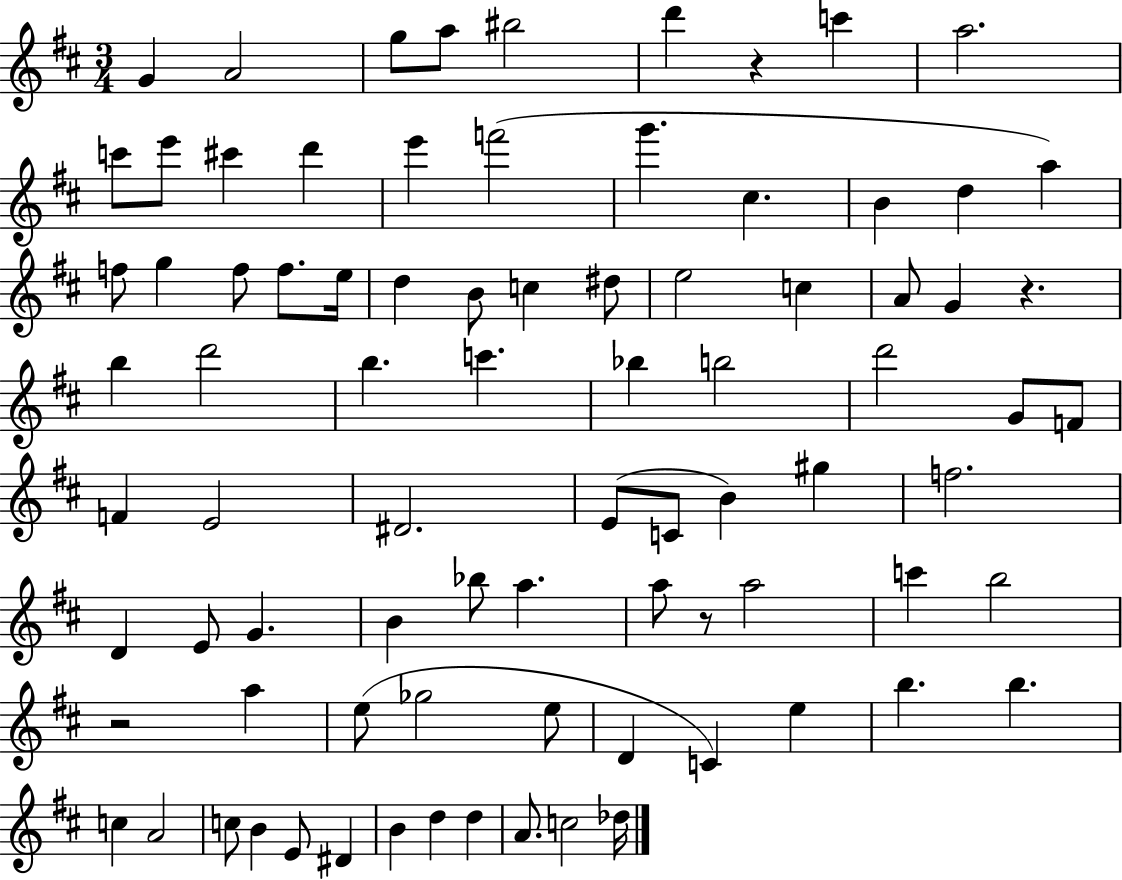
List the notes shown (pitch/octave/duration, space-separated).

G4/q A4/h G5/e A5/e B#5/h D6/q R/q C6/q A5/h. C6/e E6/e C#6/q D6/q E6/q F6/h G6/q. C#5/q. B4/q D5/q A5/q F5/e G5/q F5/e F5/e. E5/s D5/q B4/e C5/q D#5/e E5/h C5/q A4/e G4/q R/q. B5/q D6/h B5/q. C6/q. Bb5/q B5/h D6/h G4/e F4/e F4/q E4/h D#4/h. E4/e C4/e B4/q G#5/q F5/h. D4/q E4/e G4/q. B4/q Bb5/e A5/q. A5/e R/e A5/h C6/q B5/h R/h A5/q E5/e Gb5/h E5/e D4/q C4/q E5/q B5/q. B5/q. C5/q A4/h C5/e B4/q E4/e D#4/q B4/q D5/q D5/q A4/e. C5/h Db5/s